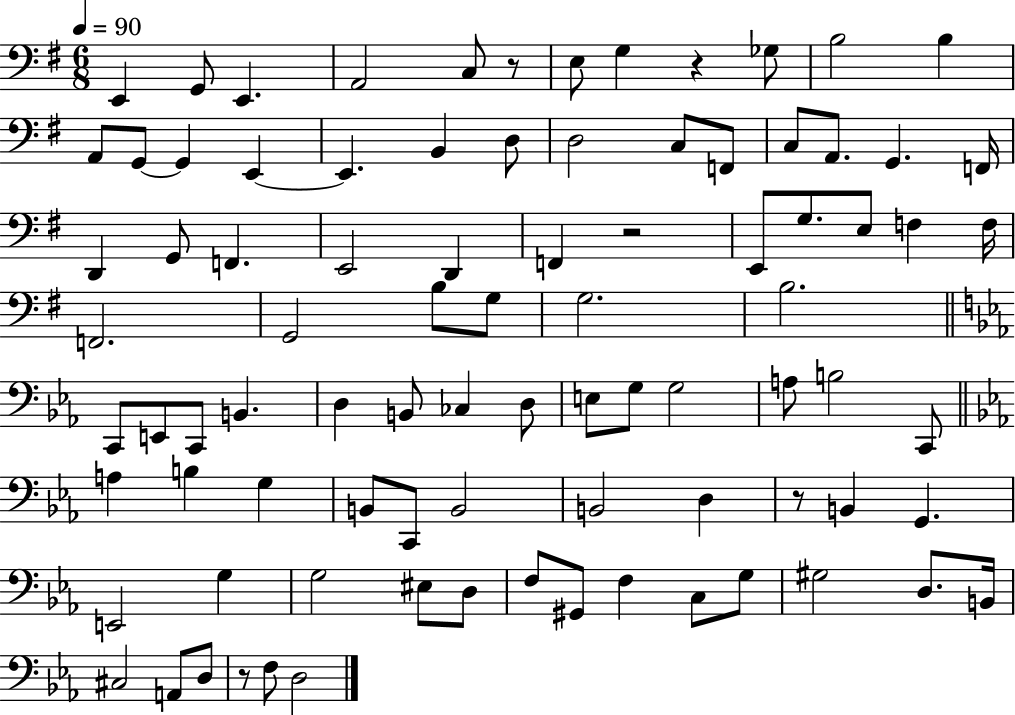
{
  \clef bass
  \numericTimeSignature
  \time 6/8
  \key g \major
  \tempo 4 = 90
  e,4 g,8 e,4. | a,2 c8 r8 | e8 g4 r4 ges8 | b2 b4 | \break a,8 g,8~ g,4 e,4~ | e,4. b,4 d8 | d2 c8 f,8 | c8 a,8. g,4. f,16 | \break d,4 g,8 f,4. | e,2 d,4 | f,4 r2 | e,8 g8. e8 f4 f16 | \break f,2. | g,2 b8 g8 | g2. | b2. | \break \bar "||" \break \key c \minor c,8 e,8 c,8 b,4. | d4 b,8 ces4 d8 | e8 g8 g2 | a8 b2 c,8 | \break \bar "||" \break \key ees \major a4 b4 g4 | b,8 c,8 b,2 | b,2 d4 | r8 b,4 g,4. | \break e,2 g4 | g2 eis8 d8 | f8 gis,8 f4 c8 g8 | gis2 d8. b,16 | \break cis2 a,8 d8 | r8 f8 d2 | \bar "|."
}